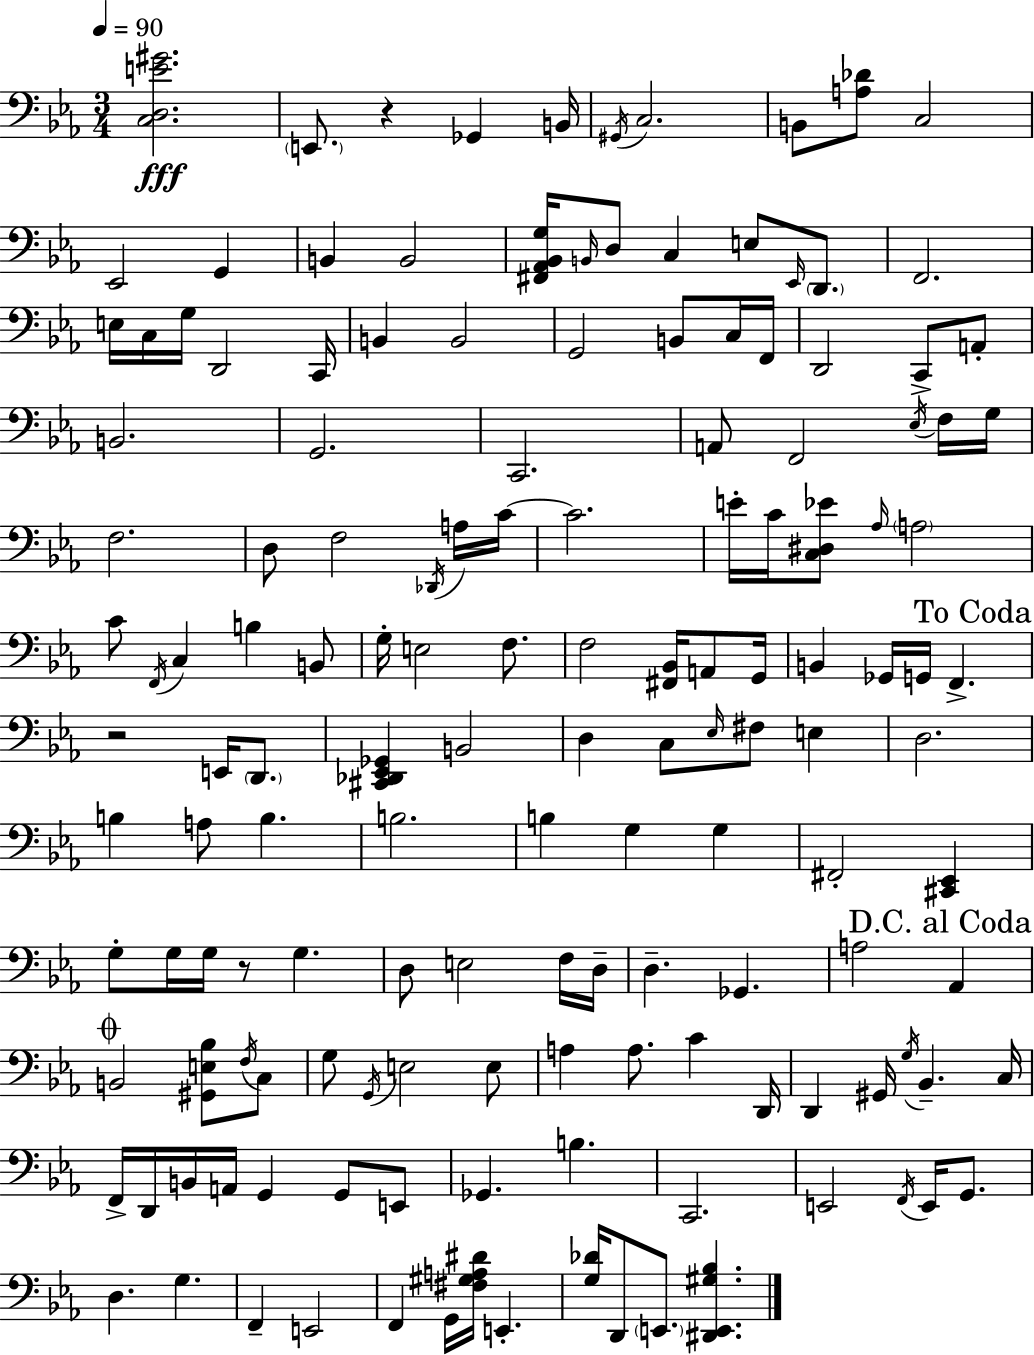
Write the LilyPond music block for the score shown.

{
  \clef bass
  \numericTimeSignature
  \time 3/4
  \key ees \major
  \tempo 4 = 90
  <c d e' gis'>2.\fff | \parenthesize e,8. r4 ges,4 b,16 | \acciaccatura { gis,16 } c2. | b,8 <a des'>8 c2 | \break ees,2 g,4 | b,4 b,2 | <fis, aes, bes, g>16 \grace { b,16 } d8 c4 e8 \grace { ees,16 } \parenthesize d,8. | f,2. | \break e16 c16 g16 d,2 c,16 | b,4 b,2 | g,2 b,8 c16 f,16 | d,2 c,8-> a,8-. | \break b,2. | g,2. | c,2. | a,8 f,2 \acciaccatura { ees16 } f16 g16 | \break f2. | d8 f2 \acciaccatura { des,16 } a16 c'16~ | c'2. | e'16-. c'16 <c dis ees'>8 \grace { aes16 } \parenthesize a2 | \break c'8 \acciaccatura { f,16 } c4 b4 b,8 | g16-. e2 f8. | f2 <fis, bes,>16 a,8 g,16 | b,4 ges,16 g,16 f,4.-> | \break \once \override Score.RehearsalMark.break-visibility = #begin-of-line-invisible \once \override Score.RehearsalMark.self-alignment-X = #RIGHT \mark "To Coda" r2 e,16 \parenthesize d,8. | <cis, des, ees, ges,>4 b,2 | d4 c8 \grace { ees16 } fis8 e4 | d2. | \break b4 a8 b4. | b2. | b4 g4 g4 | fis,2-. <cis, ees,>4 | \break g8-. g16 g16 r8 g4. | d8 e2 f16 d16-- | d4.-- ges,4. | a2 aes,4 | \break \once \override Score.RehearsalMark.break-visibility = #begin-of-line-invisible \once \override Score.RehearsalMark.self-alignment-X = #RIGHT \mark "D.C. al Coda" <>^\markup { \musicglyph "scripts.coda" } b,2 <gis, e bes>8 \acciaccatura { f16 } c8 | g8 \acciaccatura { g,16 } e2 e8 | a4 a8. c'4 d,16 | d,4 gis,16 \acciaccatura { g16 } bes,4.-- c16 | \break f,16-> d,16 b,16 a,16 g,4 g,8 e,8 | ges,4. b4. | c,2. | e,2 \acciaccatura { f,16 } e,16 g,8. | \break d4. g4. | f,4-- e,2 | f,4 g,16 <fis gis a dis'>16 e,4.-. | <g des'>16 d,8 \parenthesize e,8. <dis, e, gis bes>4. | \break \bar "|."
}